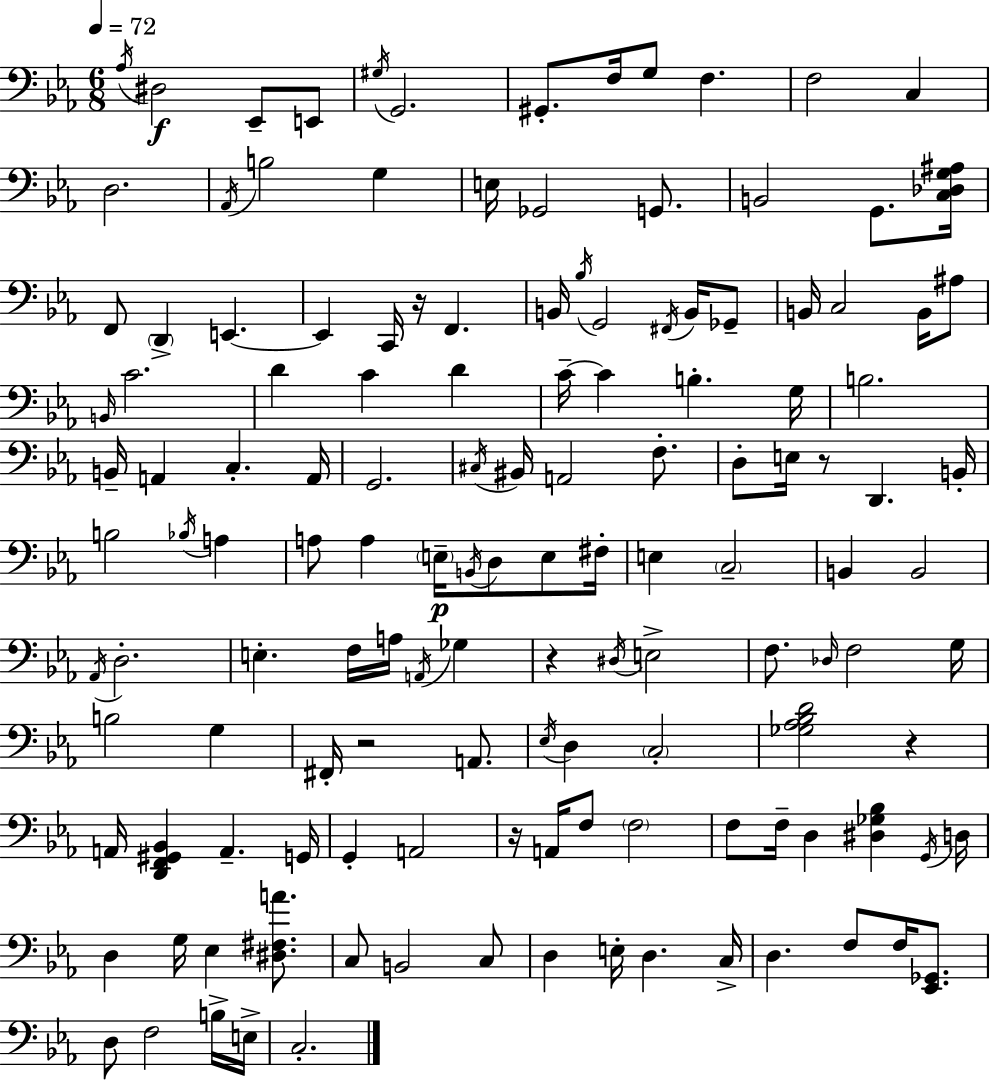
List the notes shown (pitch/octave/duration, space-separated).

{Ab3/s} D#3/h Eb2/e E2/e {G#3/s} G2/h. G#2/e. F3/s G3/e F3/q. F3/h C3/q D3/h. {Ab2/s} B3/h G3/q E3/s Gb2/h G2/e. B2/h G2/e. [C3,Db3,G3,A#3]/s F2/e D2/q E2/q. E2/q C2/s R/s F2/q. B2/s {Bb3/s} G2/h {F#2/s} B2/s Gb2/e B2/s C3/h B2/s A#3/e {B2/s} C4/h. D4/q C4/q D4/q C4/s C4/q B3/q. G3/s B3/h. B2/s A2/q C3/q. A2/s G2/h. {C#3/s} B#2/s A2/h F3/e. D3/e E3/s R/e D2/q. B2/s B3/h {Bb3/s} A3/q A3/e A3/q E3/s {B2/s} D3/e E3/e F#3/s E3/q C3/h B2/q B2/h {Ab2/s} D3/h. E3/q. F3/s A3/s {A2/s} Gb3/q R/q {D#3/s} E3/h F3/e. {Db3/s} F3/h G3/s B3/h G3/q F#2/s R/h A2/e. {Eb3/s} D3/q C3/h [Gb3,Ab3,Bb3,D4]/h R/q A2/s [D2,F2,G#2,Bb2]/q A2/q. G2/s G2/q A2/h R/s A2/s F3/e F3/h F3/e F3/s D3/q [D#3,Gb3,Bb3]/q {G2/s} D3/s D3/q G3/s Eb3/q [D#3,F#3,A4]/e. C3/e B2/h C3/e D3/q E3/s D3/q. C3/s D3/q. F3/e F3/s [Eb2,Gb2]/e. D3/e F3/h B3/s E3/s C3/h.